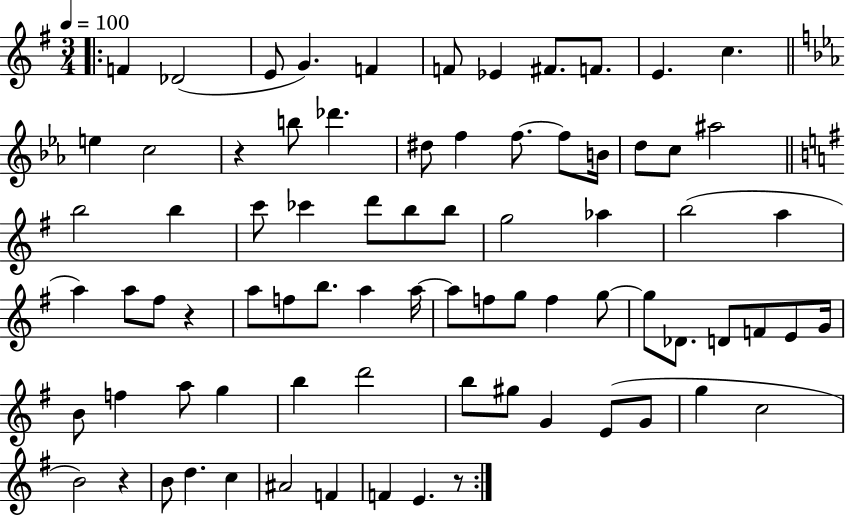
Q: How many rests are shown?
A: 4